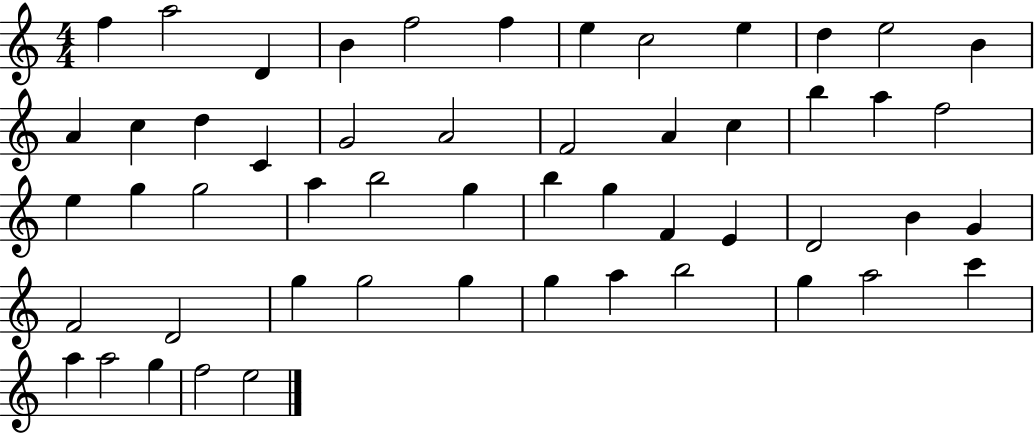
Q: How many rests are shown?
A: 0